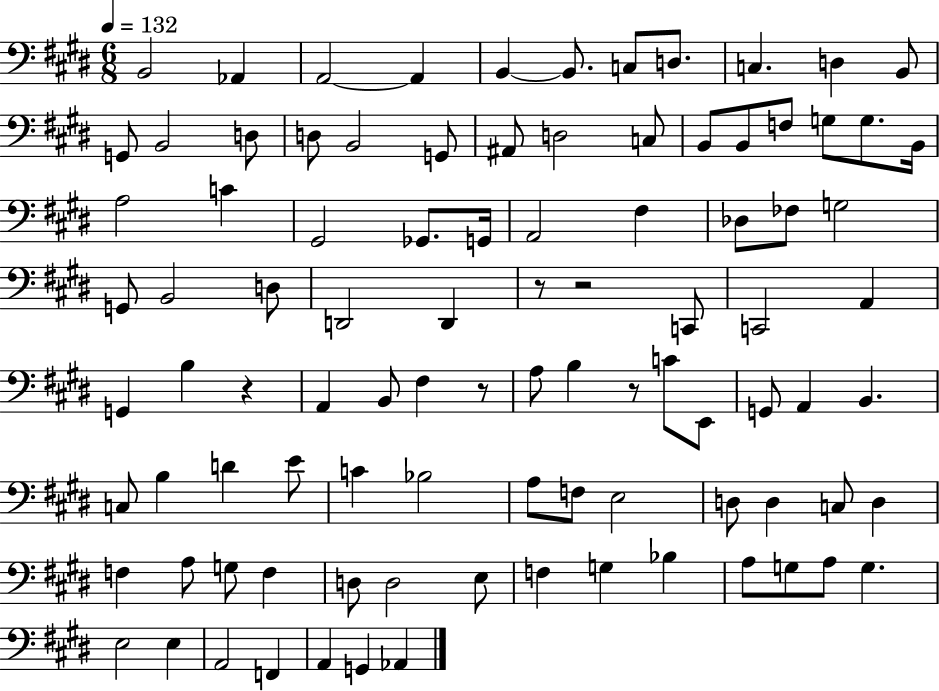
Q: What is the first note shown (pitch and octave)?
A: B2